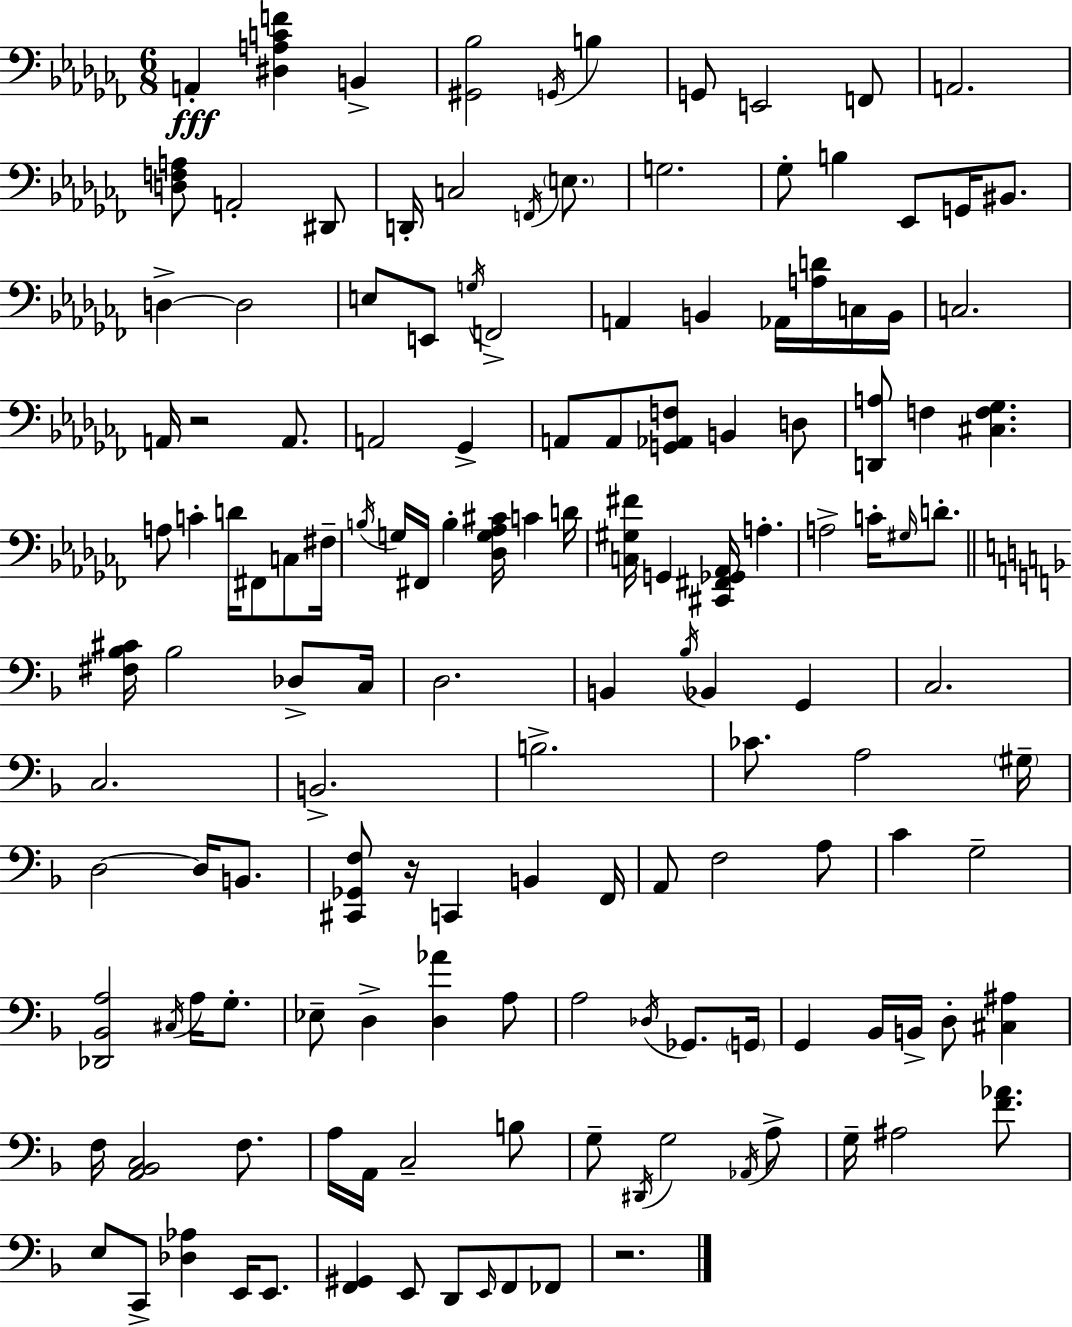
{
  \clef bass
  \numericTimeSignature
  \time 6/8
  \key aes \minor
  a,4-.\fff <dis a c' f'>4 b,4-> | <gis, bes>2 \acciaccatura { g,16 } b4 | g,8 e,2 f,8 | a,2. | \break <d f a>8 a,2-. dis,8 | d,16-. c2 \acciaccatura { f,16 } \parenthesize e8. | g2. | ges8-. b4 ees,8 g,16 bis,8. | \break d4->~ d2 | e8 e,8 \acciaccatura { g16 } f,2-> | a,4 b,4 aes,16 <a d'>16 c16 b,16 | c2. | \break a,16 r2 a,8. | a,2 ges,4-> | a,8 a,8 <g, aes, f>8 b,4 d8 | <d, a>8 f4 <cis f ges>4. | \break a8 c'4-. d'16 fis,8 c8 fis16-- | \acciaccatura { b16 } g16 fis,16 b4-. <des g aes cis'>16 c'4 d'16 | <c gis fis'>16 g,4 <cis, fis, ges, aes,>16 a4.-. | a2-> c'16-. \grace { gis16 } d'8.-. | \break \bar "||" \break \key f \major <fis bes cis'>16 bes2 des8-> c16 | d2. | b,4 \acciaccatura { bes16 } bes,4 g,4 | c2. | \break c2. | b,2.-> | b2.-> | ces'8. a2 \parenthesize gis16-- | \break d2~ d16 b,8. | <cis, ges, f>8 r16 c,4 b,4 f,16 | a,8 f2 a8 | c'4 g2-- | \break <des, bes, a>2 \acciaccatura { cis16 } a16 g8.-. | ees8-- d4-> <d aes'>4 a8 | a2 \acciaccatura { des16 } ges,8. \parenthesize g,16 | g,4 bes,16 b,16-> d8-. <cis ais>4 | \break f16 <a, bes, c>2 f8. | a16 a,16 c2-- b8 | g8-- \acciaccatura { dis,16 } g2 \acciaccatura { aes,16 } a8-> | g16-- ais2 <f' aes'>8. | \break e8 c,8-> <des aes>4 e,16 e,8. | <f, gis,>4 e,8 d,8 \grace { e,16 } f,8 fes,8 | r2. | \bar "|."
}